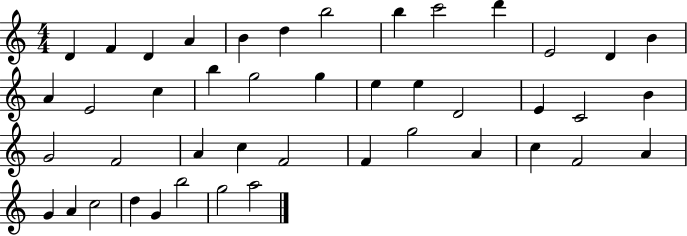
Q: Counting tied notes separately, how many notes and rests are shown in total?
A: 44